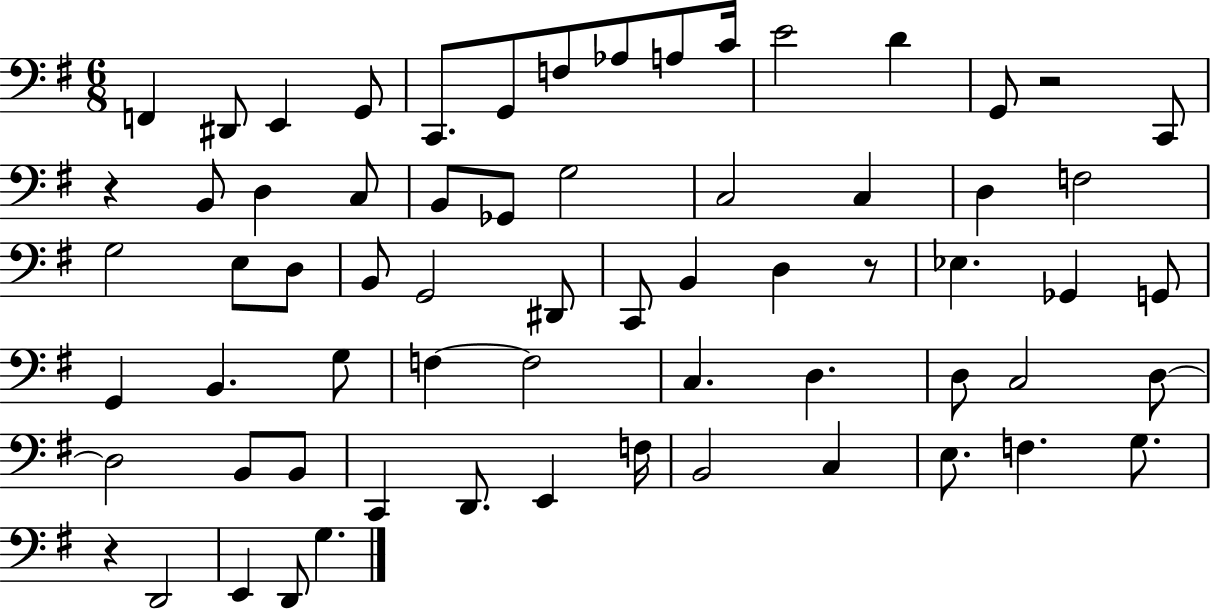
F2/q D#2/e E2/q G2/e C2/e. G2/e F3/e Ab3/e A3/e C4/s E4/h D4/q G2/e R/h C2/e R/q B2/e D3/q C3/e B2/e Gb2/e G3/h C3/h C3/q D3/q F3/h G3/h E3/e D3/e B2/e G2/h D#2/e C2/e B2/q D3/q R/e Eb3/q. Gb2/q G2/e G2/q B2/q. G3/e F3/q F3/h C3/q. D3/q. D3/e C3/h D3/e D3/h B2/e B2/e C2/q D2/e. E2/q F3/s B2/h C3/q E3/e. F3/q. G3/e. R/q D2/h E2/q D2/e G3/q.